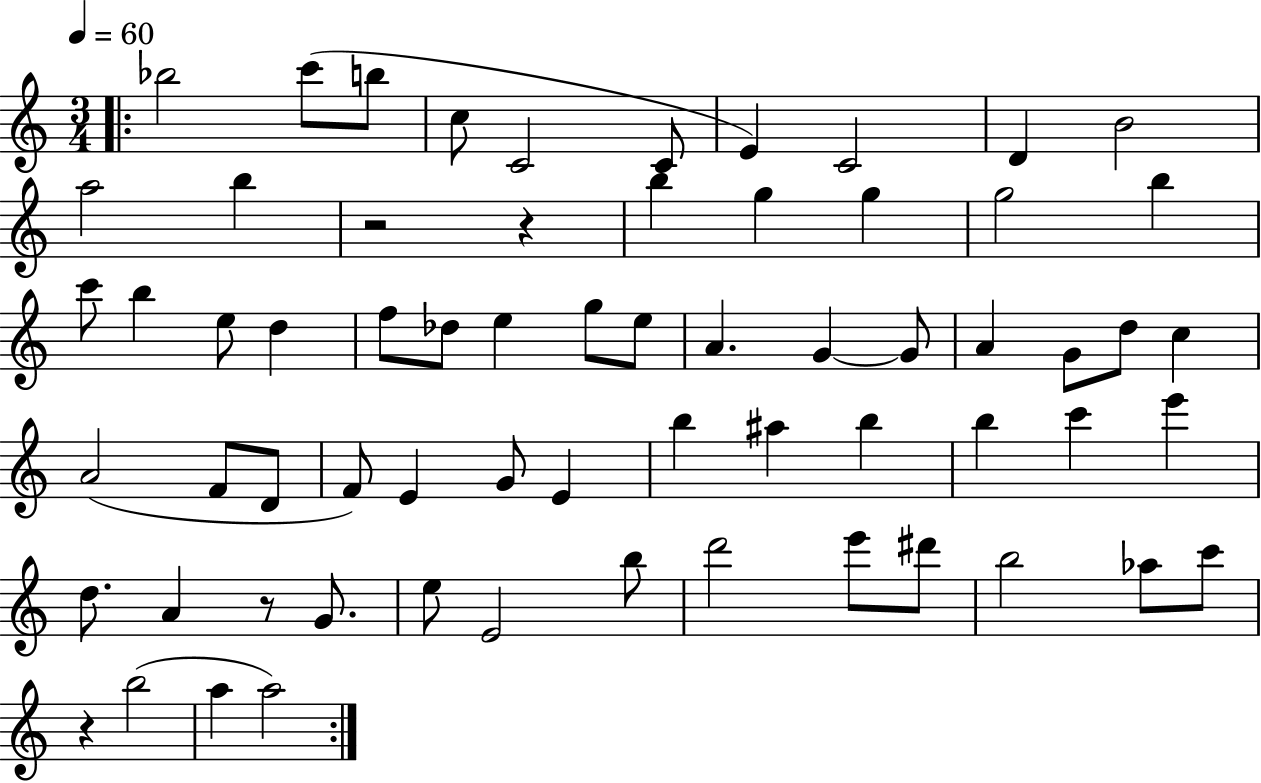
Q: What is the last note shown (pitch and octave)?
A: A5